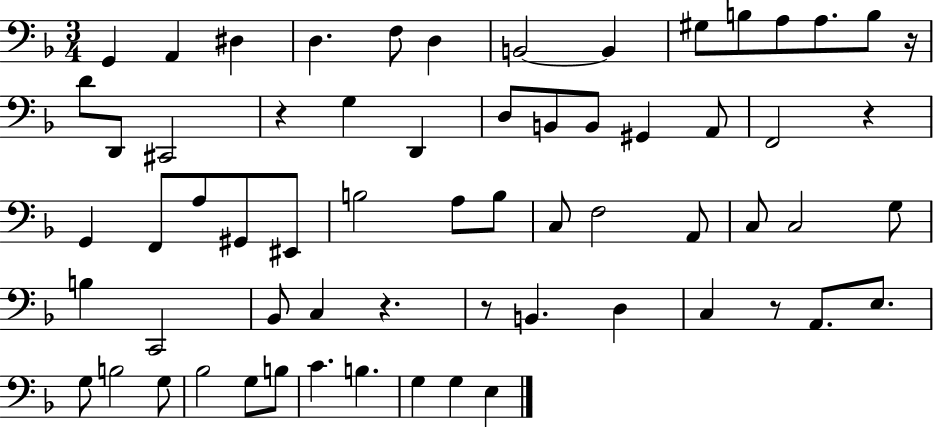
X:1
T:
M:3/4
L:1/8
K:F clef=bass
G,,2 A,,2 ^D,2 | D,3 F, D,2 | =B,,4- =B,,2 | ^G, =B, A, A,3/2 =B, z/2 |
D D,, ^C,,4 | z2 G,2 D,,2 | D, =B,, =B,, ^G,,2 A,, | F,,4 z2 |
G,,2 F,, A, ^G,, ^E,, | =B,4 A, =B, | C, F,4 A,, | C, C,4 G, |
=B,2 C,,4 | B,, C,2 z3 | z =B,,3 D,2 | C,2 z A,,3/2 E,3/2 |
G, =B,4 G, | B,4 G, =B, | C3 =B,3 | G,2 G,2 E,2 |]